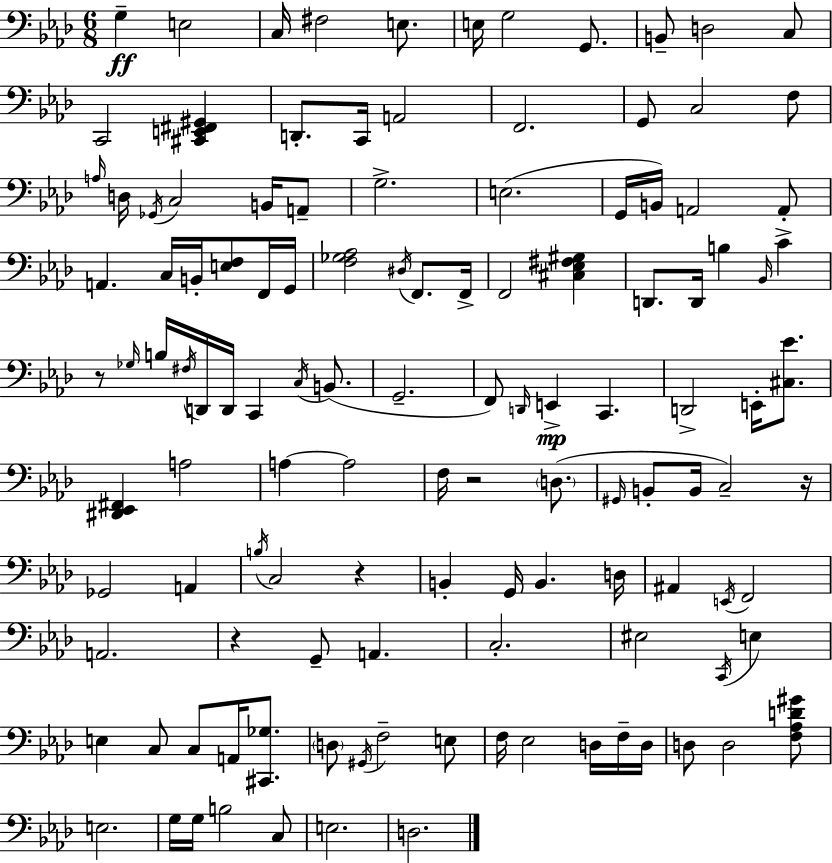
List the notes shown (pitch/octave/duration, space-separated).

G3/q E3/h C3/s F#3/h E3/e. E3/s G3/h G2/e. B2/e D3/h C3/e C2/h [C#2,E2,F#2,G#2]/q D2/e. C2/s A2/h F2/h. G2/e C3/h F3/e {A3/s} D3/s {Gb2/s} C3/h B2/s A2/e G3/h. E3/h. G2/s B2/s A2/h A2/e A2/q. C3/s B2/s [E3,F3]/e F2/s G2/s [F3,Gb3,Ab3]/h {D#3/s} F2/e. F2/s F2/h [C#3,Eb3,F#3,G#3]/q D2/e. D2/s B3/q {Bb2/s} C4/q R/e {Gb3/s} B3/s {F#3/s} D2/s D2/s C2/q {C3/s} B2/e. G2/h. F2/e {D2/s} E2/q C2/q. D2/h E2/s [C#3,Eb4]/e. [D#2,Eb2,F#2]/q A3/h A3/q A3/h F3/s R/h D3/e. {G#2/s} B2/e B2/s C3/h R/s Gb2/h A2/q {B3/s} C3/h R/q B2/q G2/s B2/q. D3/s A#2/q {E2/s} F2/h A2/h. R/q G2/e A2/q. C3/h. E#3/h {C2/s} E3/q E3/q C3/e C3/e A2/s [C#2,Gb3]/e. D3/e {G#2/s} F3/h E3/e F3/s Eb3/h D3/s F3/s D3/s D3/e D3/h [F3,Ab3,D4,G#4]/e E3/h. G3/s G3/s B3/h C3/e E3/h. D3/h.